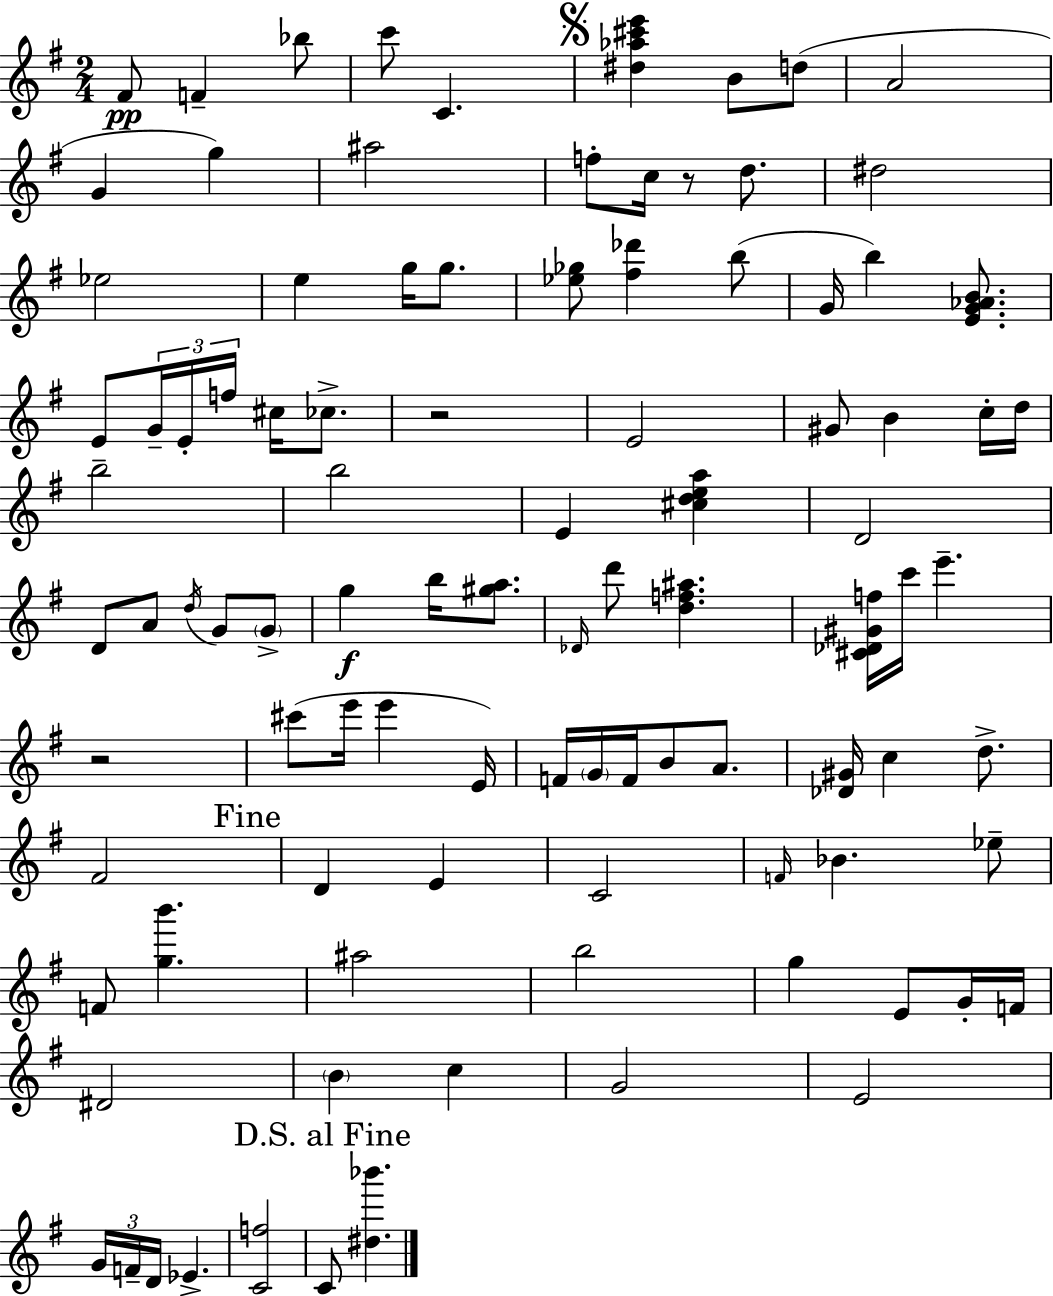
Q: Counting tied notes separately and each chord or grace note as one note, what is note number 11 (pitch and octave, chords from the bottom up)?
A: G5